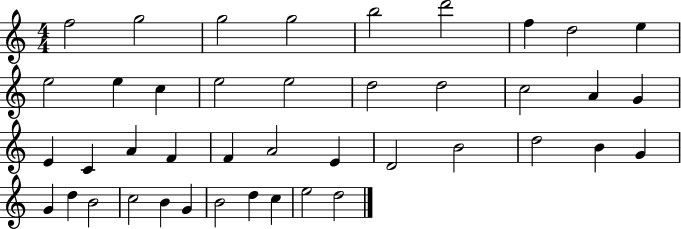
{
  \clef treble
  \numericTimeSignature
  \time 4/4
  \key c \major
  f''2 g''2 | g''2 g''2 | b''2 d'''2 | f''4 d''2 e''4 | \break e''2 e''4 c''4 | e''2 e''2 | d''2 d''2 | c''2 a'4 g'4 | \break e'4 c'4 a'4 f'4 | f'4 a'2 e'4 | d'2 b'2 | d''2 b'4 g'4 | \break g'4 d''4 b'2 | c''2 b'4 g'4 | b'2 d''4 c''4 | e''2 d''2 | \break \bar "|."
}